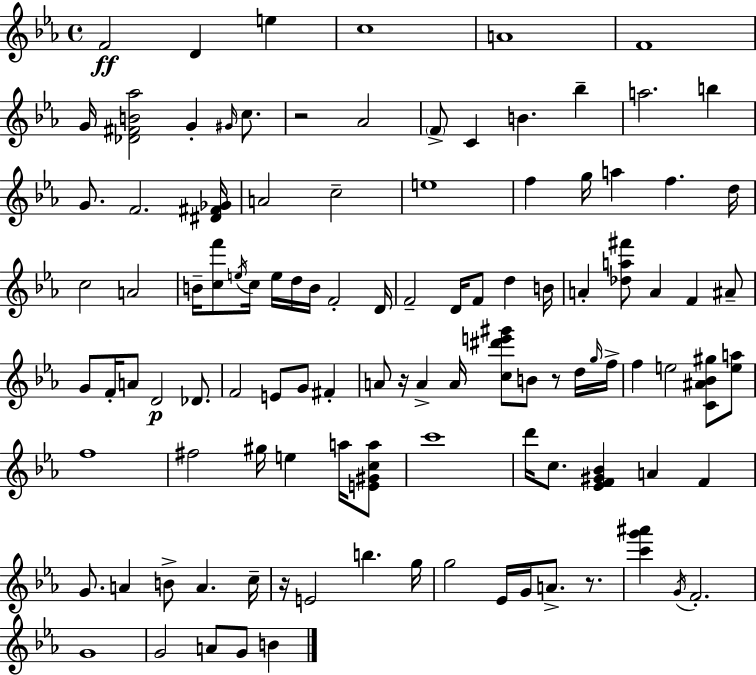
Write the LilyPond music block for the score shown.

{
  \clef treble
  \time 4/4
  \defaultTimeSignature
  \key ees \major
  f'2\ff d'4 e''4 | c''1 | a'1 | f'1 | \break g'16 <des' fis' b' aes''>2 g'4-. \grace { gis'16 } c''8. | r2 aes'2 | \parenthesize f'8-> c'4 b'4. bes''4-- | a''2. b''4 | \break g'8. f'2. <dis' fis' ges'>16 | a'2 c''2-- | e''1 | f''4 g''16 a''4 f''4. d''16 | \break c''2 a'2 | b'16-- <c'' f'''>8 \acciaccatura { e''16 } c''16 e''16 d''16 b'16 f'2-. d'16 | f'2-- d'16 f'8 d''4 b'16 | a'4-. <des'' a'' fis'''>8 a'4 f'4 ais'8-- | \break g'8 f'16-. a'8 d'2\p des'8. | f'2 e'8 g'8 fis'4-. | a'8 r16 a'4-> a'16 <c'' dis''' e''' gis'''>8 b'8 r8 d''16 \grace { g''16 } f''16-> | f''4 e''2 <c' ais' bes' gis''>8 <e'' a''>8 | \break f''1 | fis''2 gis''16 e''4 a''16 <e' gis' c'' a''>8 | c'''1 | d'''16 c''8. <ees' f' gis' bes'>4 a'4 f'4 | \break g'8. a'4 b'8-> a'4. c''16-- | r16 e'2 b''4. g''16 | g''2 ees'16 g'16 a'8.-> r8. | <c''' g''' ais'''>4 \acciaccatura { g'16 } f'2.-. | \break g'1 | g'2 a'8 g'8 b'4 | \bar "|."
}